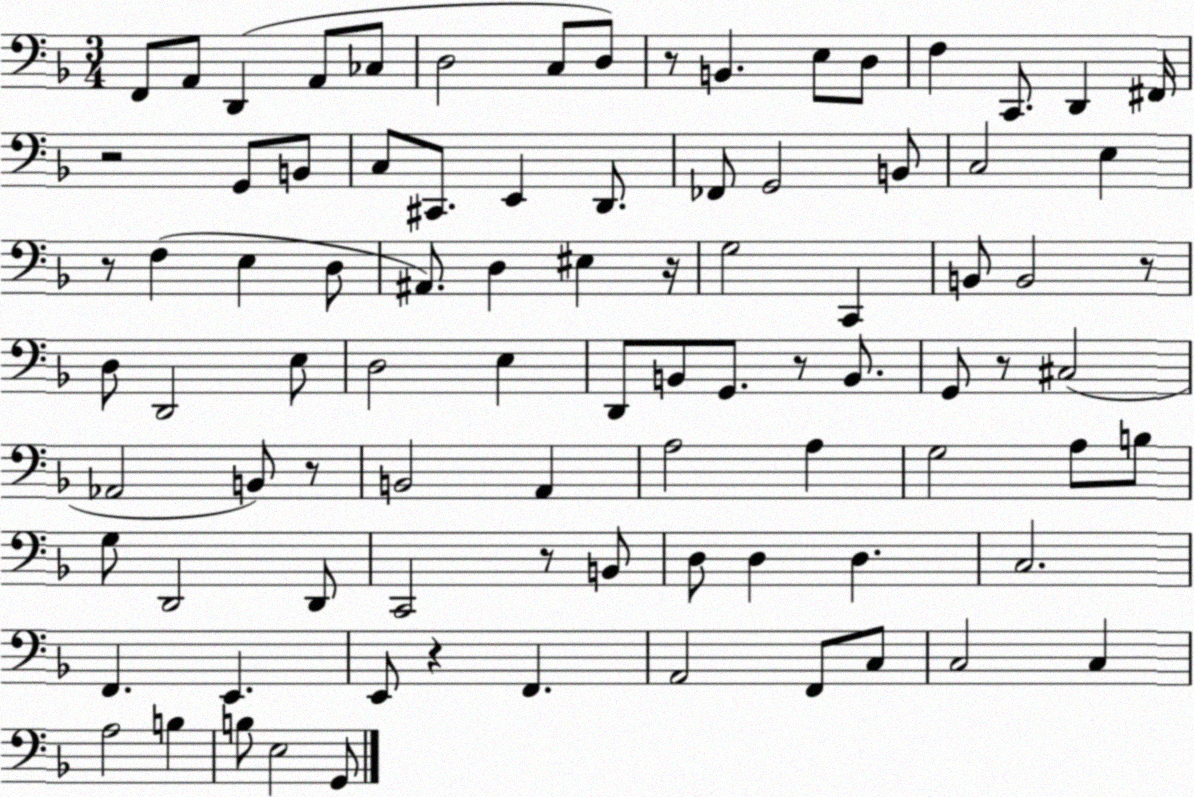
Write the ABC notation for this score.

X:1
T:
M:3/4
L:1/8
K:F clef=bass
F,, A,, (D,,2 A,, _C, | D,4 C, D,) | z =B,,3 E, D, | F,2 C,,3/2 D,,2 ^F,,/2 |
z4 G,, =B,, | C, ^C,,3/2 E,,2 D,,3/2 | _F,, G,,4 =B,, | C,4 E,2 |
z (F,2 E,2 D, | ^A,,3/2) D,2 ^E,2 z/2 | G,4 C,,2 | =B,, =B,,4 z |
D, D,,4 E, | D,4 E,2 | D,, =B,, G,,3/2 z =B,,3/2 | G,, z (^C,4 |
_A,,4 =B,,) z | =B,,4 A,,2 | A,4 A,2 | G,4 A, =B, |
G, D,,4 D,, | C,,4 z =B,, | D, D,2 D,3 | C,6 |
F,,3 E,,3 | E,, z2 F,,3 | A,,4 F,, C, | C,4 C,2 |
A,4 =B,2 | =B, E,4 G,, |]